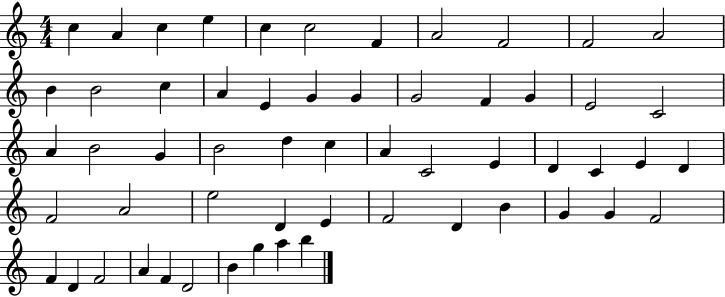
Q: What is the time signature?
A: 4/4